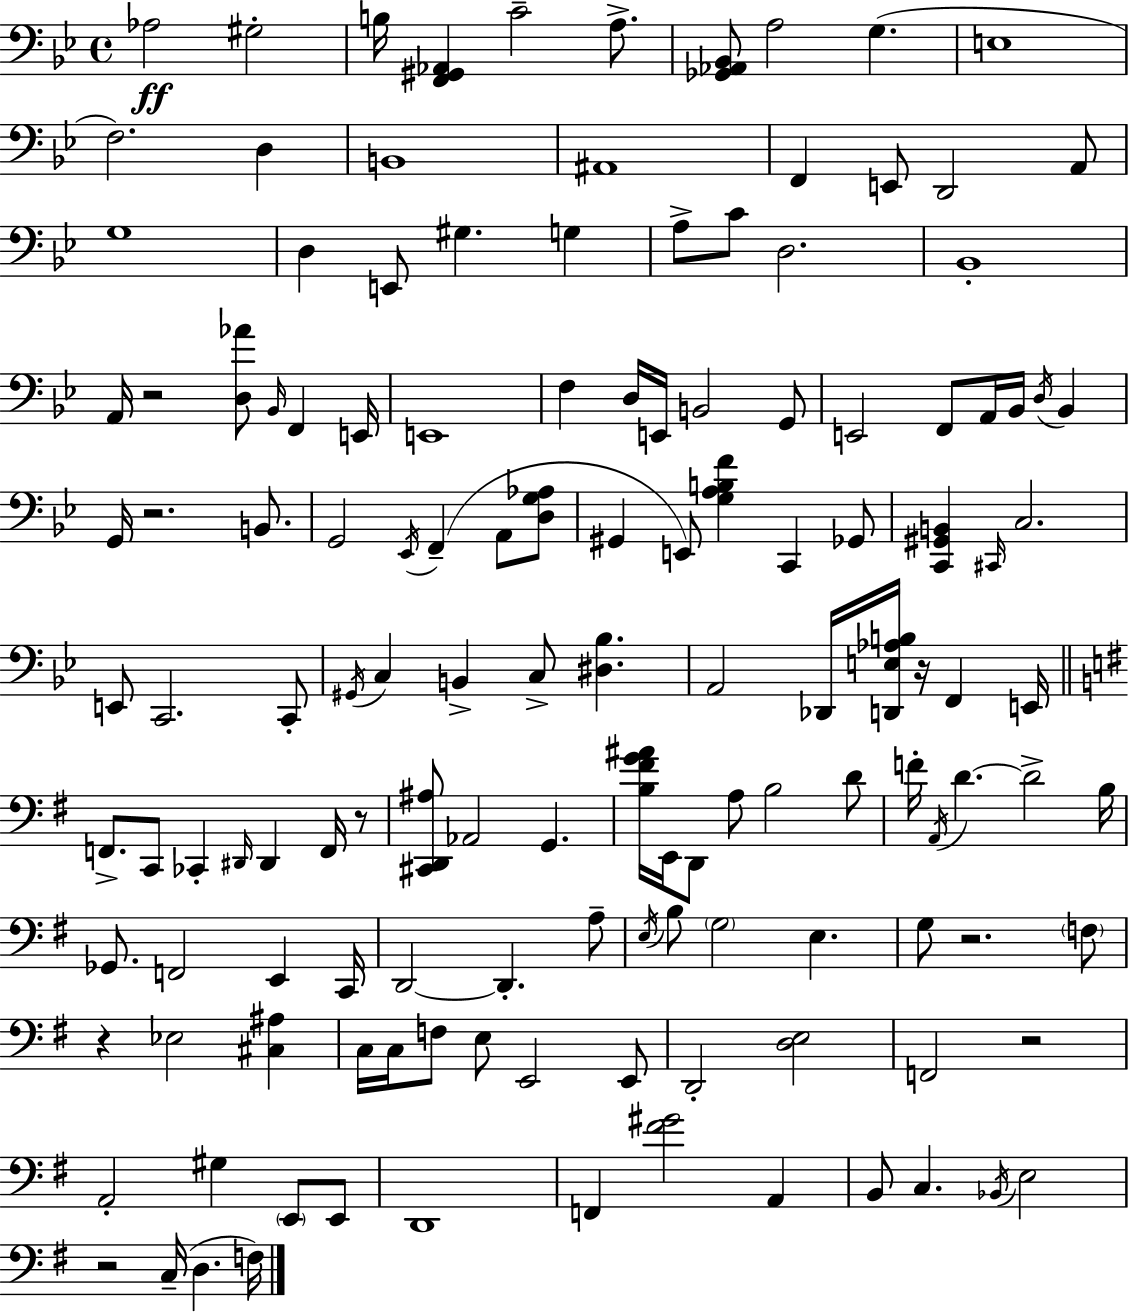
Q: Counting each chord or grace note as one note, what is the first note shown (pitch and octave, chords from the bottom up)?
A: Ab3